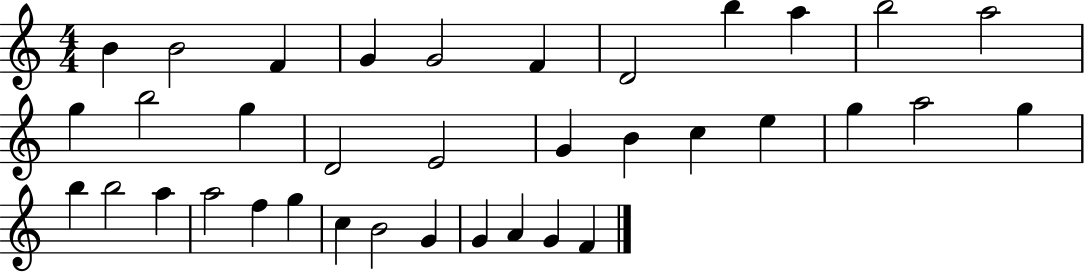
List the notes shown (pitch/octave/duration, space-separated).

B4/q B4/h F4/q G4/q G4/h F4/q D4/h B5/q A5/q B5/h A5/h G5/q B5/h G5/q D4/h E4/h G4/q B4/q C5/q E5/q G5/q A5/h G5/q B5/q B5/h A5/q A5/h F5/q G5/q C5/q B4/h G4/q G4/q A4/q G4/q F4/q